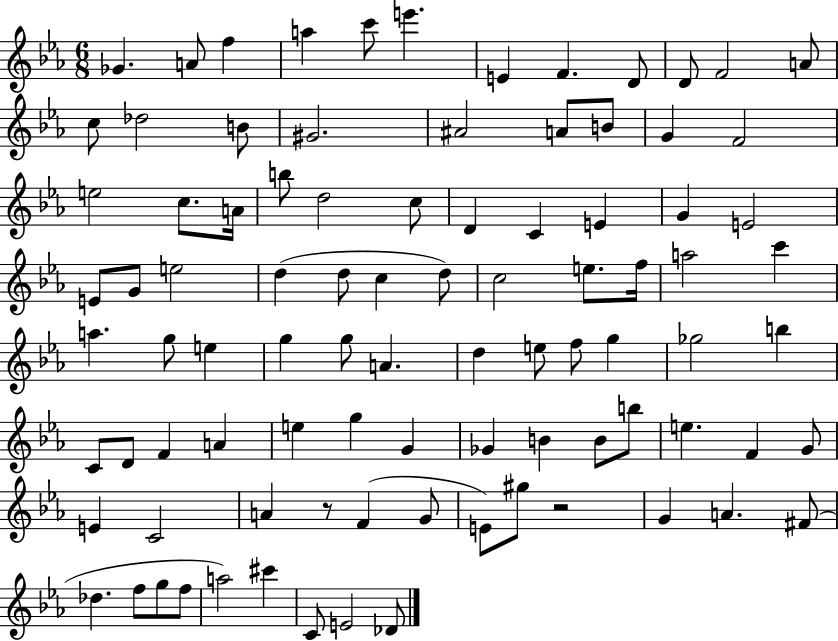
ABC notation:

X:1
T:
M:6/8
L:1/8
K:Eb
_G3 =A f2 | =a2 c' =e'3 | =E2 F3 D | D F4 =A |
c _d4 =B | ^G6 | ^A4 =A =B | G2 F4 |
=e4 c3/2 =A/2 | =b d4 c | D2 C2 =E2 | G2 =E4 |
=E G =e4 | (d2 d c2 d) | c4 =e3/2 f/2 | =a4 c'2 |
=a3 g =e2 | g2 g =A3 | d2 =e f g2 | _g4 =b2 |
C D F2 =A2 | =e2 g2 G2 | _G2 =B2 =B =b | =e3 F2 G |
=E2 C4 | =A2 z (F2 G | =E) ^g z4 | G2 =A3 (^F |
_d3 f g f | =a4) ^c'2 | C =E4 _D |]